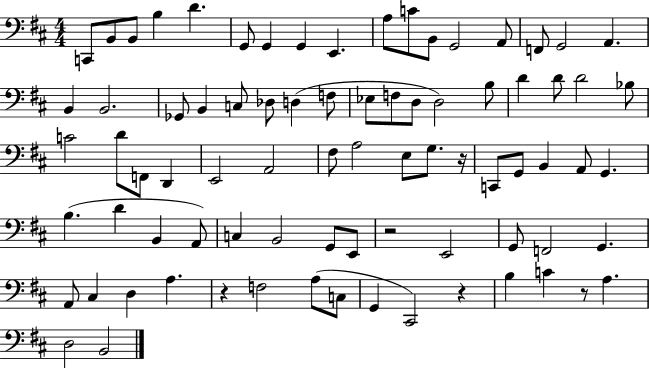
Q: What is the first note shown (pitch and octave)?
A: C2